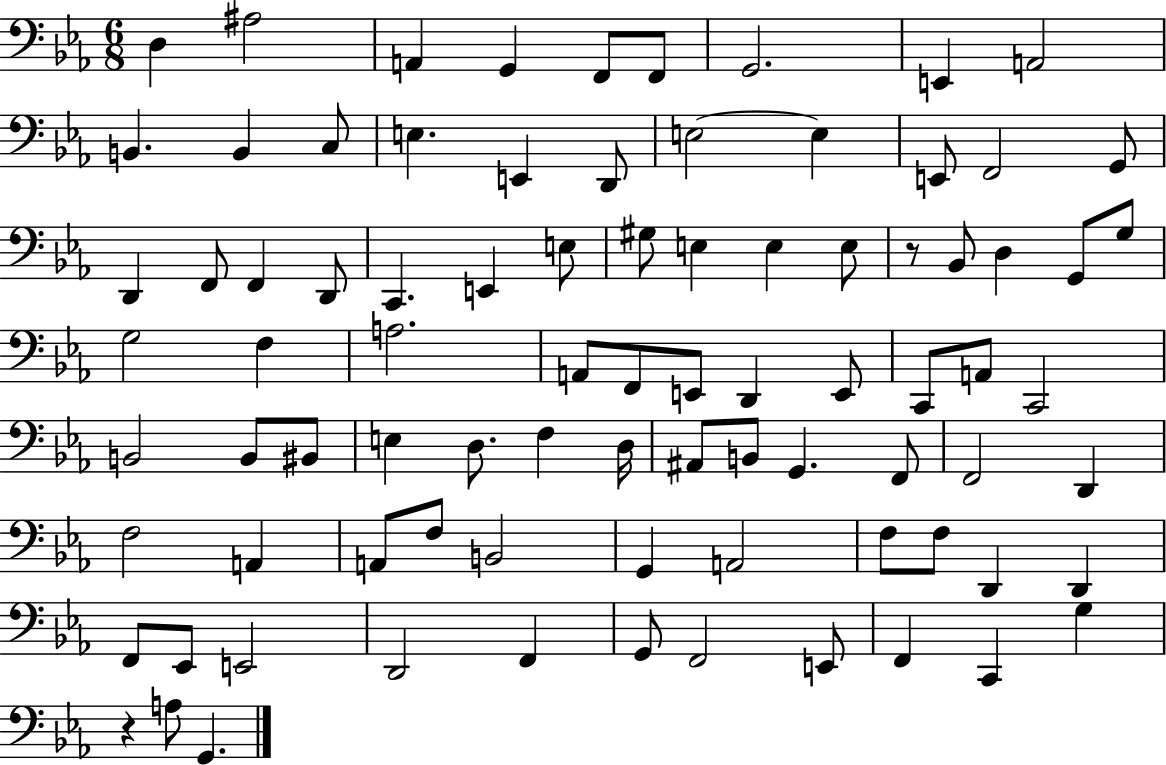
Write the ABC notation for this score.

X:1
T:
M:6/8
L:1/8
K:Eb clef=bass
D,2 ^A,4 | =A,,2 G,,2 F,, F,, | G,,6 | =E,,2 =A,,4 |
=B,,3 =B,,2 C, | =E,3 =E,,2 D,, | =E,4- =E,2 | =E,, F,,4 G,, |
D,,2 F,, F,,2 D,, | C,,3 =E,,2 =E, | ^G, =E,2 =E,2 =E, | z B,, D,2 G,, G, |
G,4 F,2 | =A,6 | =A,, F,, =E,, D,,2 =E,, | C,, =A,, C,,4 |
=B,,4 =B,, ^B,, | =E,2 D,3/2 F,2 D,/2 | ^A,, =B,, G,,3 F,, | F,,4 D,,2 |
F,4 =A,,2 | =A,, F, =B,,4 | G,,2 =A,,4 | F, F, D,,2 D,,2 |
F,, E,, =E,,4 | D,,4 F,,2 | G,, F,,4 =E,, | F,,2 C,,2 G,2 |
z2 =A, G,,3 |]